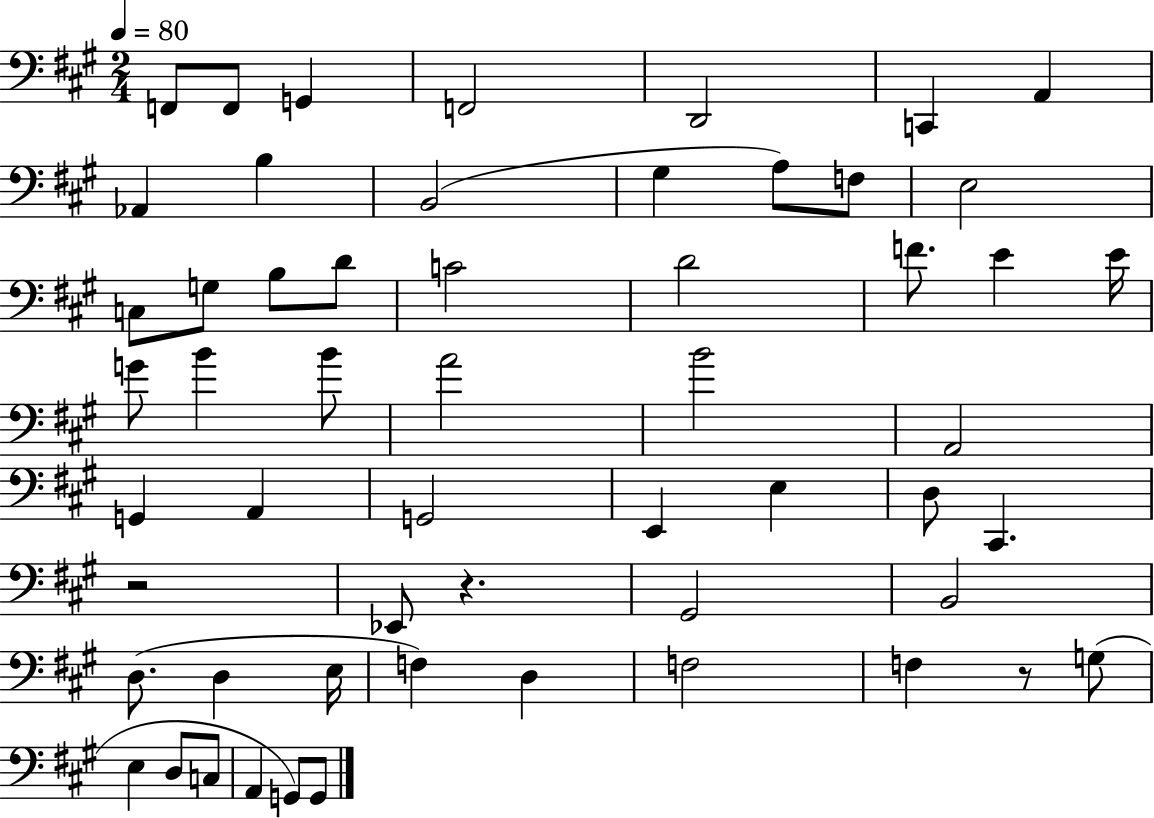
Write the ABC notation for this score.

X:1
T:
M:2/4
L:1/8
Q:1/4=80
K:A clef=bass
=F,, =F,, =G,,2 | =F,,4 | D,,4 | =C,,2 A,,2 |
_A,,2 B,2 | (B,,4 | G,2 A,) =F, | E,4 |
=C, =G, B, D | =C4 | D4 | =F3/2 E2 E/2 |
=G B2 B | A4 | B4 | A,,4 |
=G,,2 A,,2 | =G,,4 | E,,2 E,2 | D, C,,3 |
z4 | _E,, z3 | G,,4 | B,,4 |
(D,3/2 D,2 E,/2 | =F,2) D,2 | =F,4 | =F,2 z (=G, |
E,2 D, =C, | A,,2 =G,,) =G,, |]